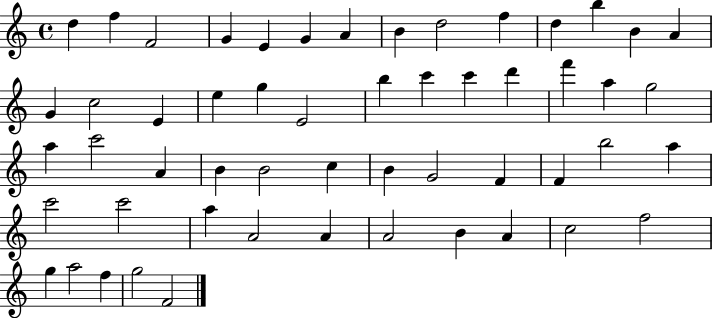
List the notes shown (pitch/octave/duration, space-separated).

D5/q F5/q F4/h G4/q E4/q G4/q A4/q B4/q D5/h F5/q D5/q B5/q B4/q A4/q G4/q C5/h E4/q E5/q G5/q E4/h B5/q C6/q C6/q D6/q F6/q A5/q G5/h A5/q C6/h A4/q B4/q B4/h C5/q B4/q G4/h F4/q F4/q B5/h A5/q C6/h C6/h A5/q A4/h A4/q A4/h B4/q A4/q C5/h F5/h G5/q A5/h F5/q G5/h F4/h